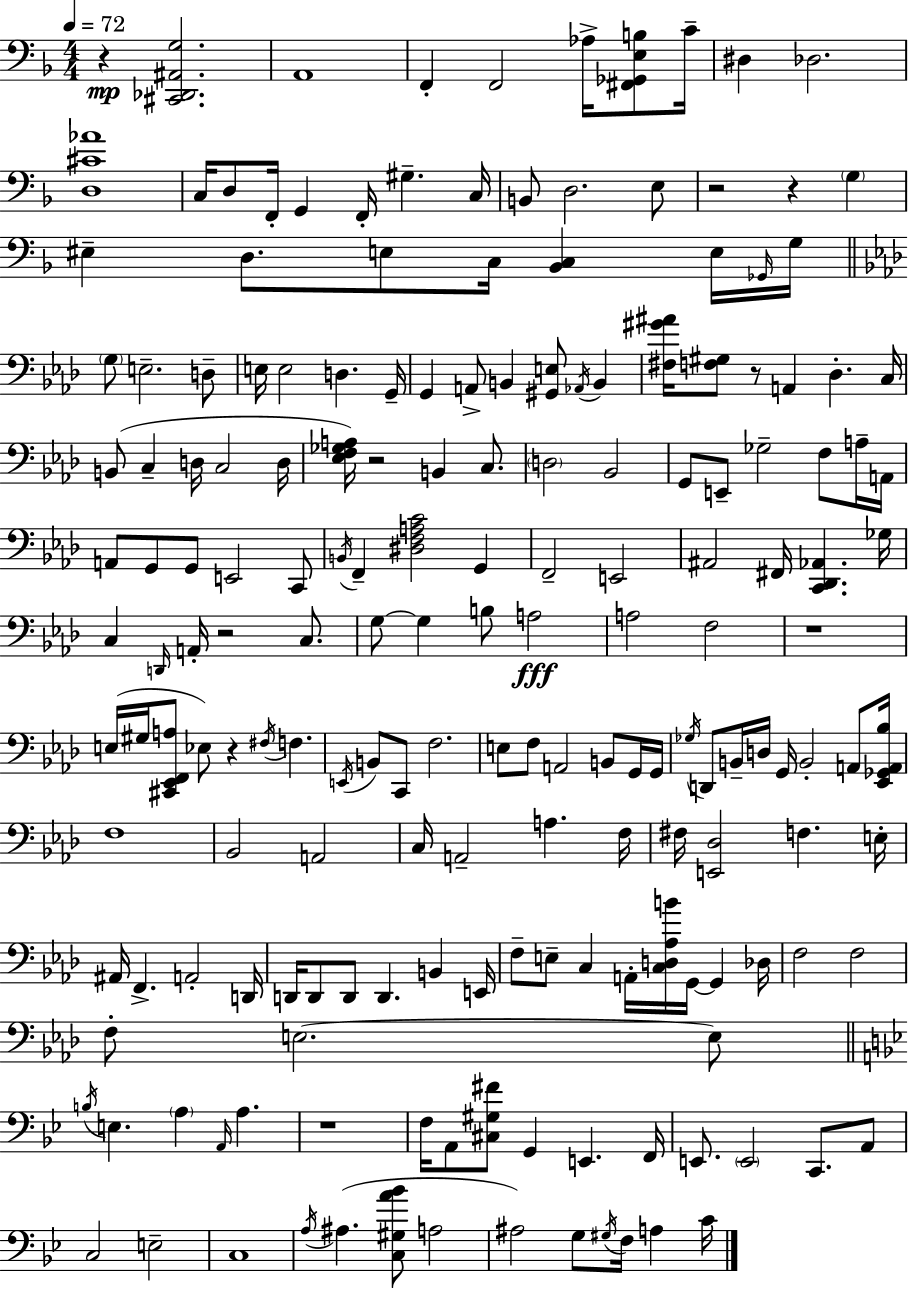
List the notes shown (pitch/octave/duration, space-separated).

R/q [C#2,Db2,A#2,G3]/h. A2/w F2/q F2/h Ab3/s [F#2,Gb2,E3,B3]/e C4/s D#3/q Db3/h. [D3,C#4,Ab4]/w C3/s D3/e F2/s G2/q F2/s G#3/q. C3/s B2/e D3/h. E3/e R/h R/q G3/q E#3/q D3/e. E3/e C3/s [Bb2,C3]/q E3/s {Gb2/s} G3/s G3/e E3/h. D3/e E3/s E3/h D3/q. G2/s G2/q A2/e B2/q [G#2,E3]/e {Ab2/s} B2/q [F#3,G#4,A#4]/s [F3,G#3]/e R/e A2/q Db3/q. C3/s B2/e C3/q D3/s C3/h D3/s [Eb3,F3,Gb3,A3]/s R/h B2/q C3/e. D3/h Bb2/h G2/e E2/e Gb3/h F3/e A3/s A2/s A2/e G2/e G2/e E2/h C2/e {B2/s} F2/q [D#3,F3,A3,C4]/h G2/q F2/h E2/h A#2/h F#2/s [C2,Db2,Ab2]/q. Gb3/s C3/q {D2/s} A2/s R/h C3/e. G3/e G3/q B3/e A3/h A3/h F3/h R/w E3/s G#3/s [C#2,Eb2,F2,A3]/e Eb3/e R/q {F#3/s} F3/q. {E2/s} B2/e C2/e F3/h. E3/e F3/e A2/h B2/e G2/s G2/s {Gb3/s} D2/e B2/s D3/s G2/s B2/h A2/e [Eb2,Gb2,A2,Bb3]/s F3/w Bb2/h A2/h C3/s A2/h A3/q. F3/s F#3/s [E2,Db3]/h F3/q. E3/s A#2/s F2/q. A2/h D2/s D2/s D2/e D2/e D2/q. B2/q E2/s F3/e E3/e C3/q A2/s [C3,D3,Ab3,B4]/s G2/s G2/q Db3/s F3/h F3/h F3/e E3/h. E3/e {B3/s} E3/q. A3/q {A2/s} A3/q. R/w F3/s A2/e [C#3,G#3,F#4]/e G2/q E2/q. F2/s E2/e. E2/h C2/e. A2/e C3/h E3/h C3/w {A3/s} A#3/q. [C3,G#3,A4,Bb4]/e A3/h A#3/h G3/e {G#3/s} F3/s A3/q C4/s